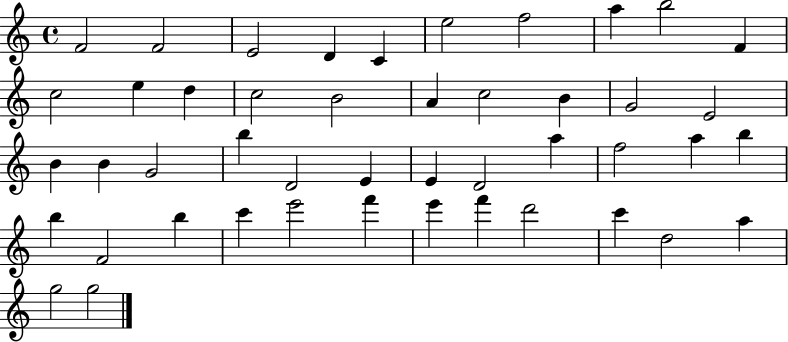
F4/h F4/h E4/h D4/q C4/q E5/h F5/h A5/q B5/h F4/q C5/h E5/q D5/q C5/h B4/h A4/q C5/h B4/q G4/h E4/h B4/q B4/q G4/h B5/q D4/h E4/q E4/q D4/h A5/q F5/h A5/q B5/q B5/q F4/h B5/q C6/q E6/h F6/q E6/q F6/q D6/h C6/q D5/h A5/q G5/h G5/h